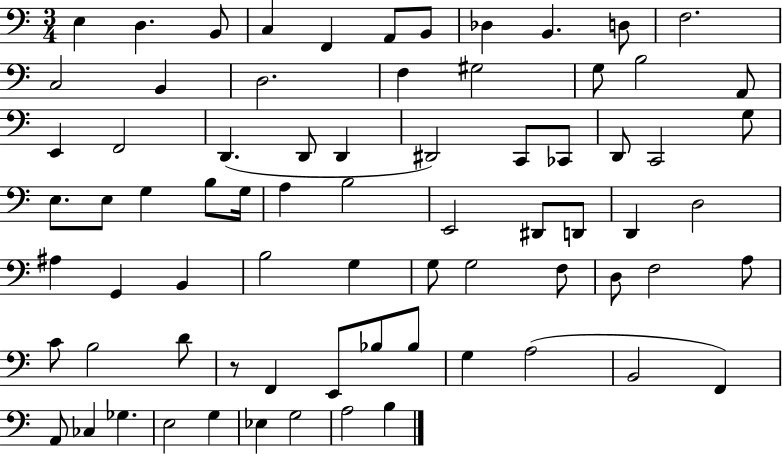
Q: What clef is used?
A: bass